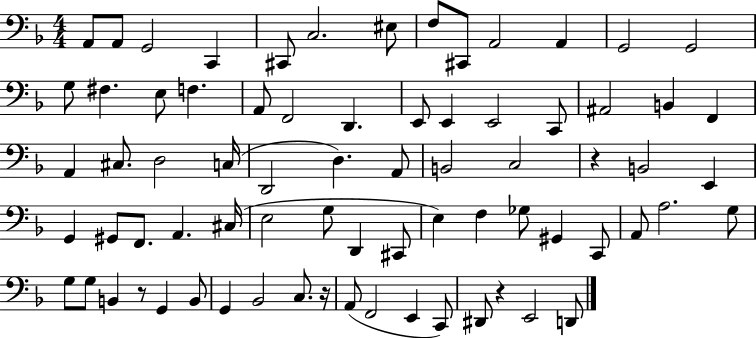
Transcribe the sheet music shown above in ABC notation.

X:1
T:
M:4/4
L:1/8
K:F clef=bass
A,, A,, G,,4 C,,2 | ^C,, =C,6 ^E, | F, ^C,, A,,4 A,,2 | G,,4 G,,4 |
G, ^F,3 E, =F,3 | A,, F,,4 D,,3 | E,, E,,2 E,,4 C,, | ^A,,4 =B,,2 F,,2 |
A,,2 ^C,3/2 D,4 (=C,/2 | D,,4 D,3) A,, | =B,,4 C,4 | z2 =B,,4 E,,2 |
G,,2 ^G,, F,,3/2 A,,3 (^C,/2 | E,4 G, D,,2 ^C,, | E,2) F,2 _G, ^G,,2 C,, | A,, A,6 G, |
G, G, =B,,2 z G,,2 =B,, | G,,2 B,,4 C,3/2 z/2 | (A,, F,,4 E,,2 C,,) | ^D,, z2 E,,4 =D,, |]